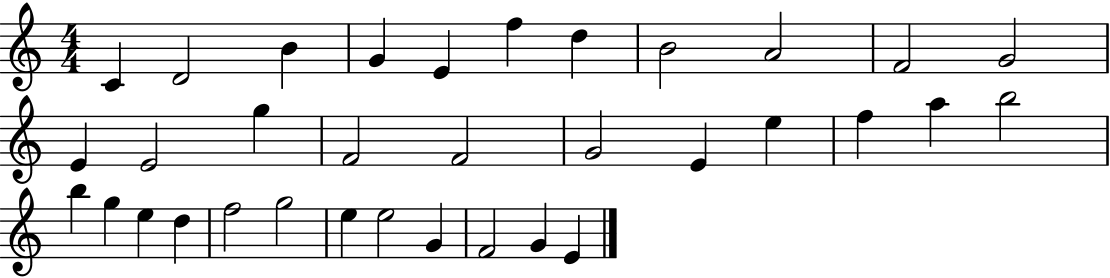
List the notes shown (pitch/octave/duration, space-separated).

C4/q D4/h B4/q G4/q E4/q F5/q D5/q B4/h A4/h F4/h G4/h E4/q E4/h G5/q F4/h F4/h G4/h E4/q E5/q F5/q A5/q B5/h B5/q G5/q E5/q D5/q F5/h G5/h E5/q E5/h G4/q F4/h G4/q E4/q